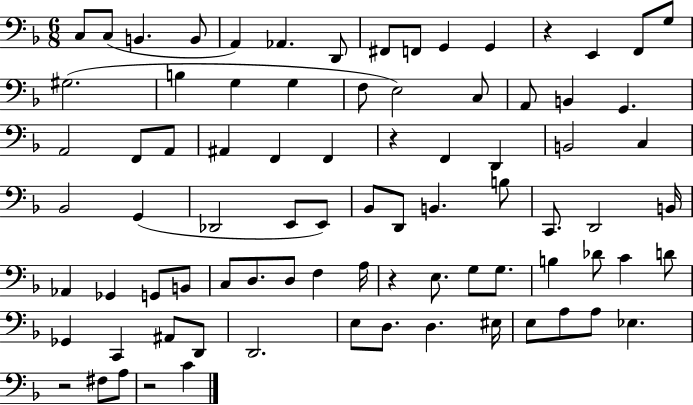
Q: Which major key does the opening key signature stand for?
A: F major